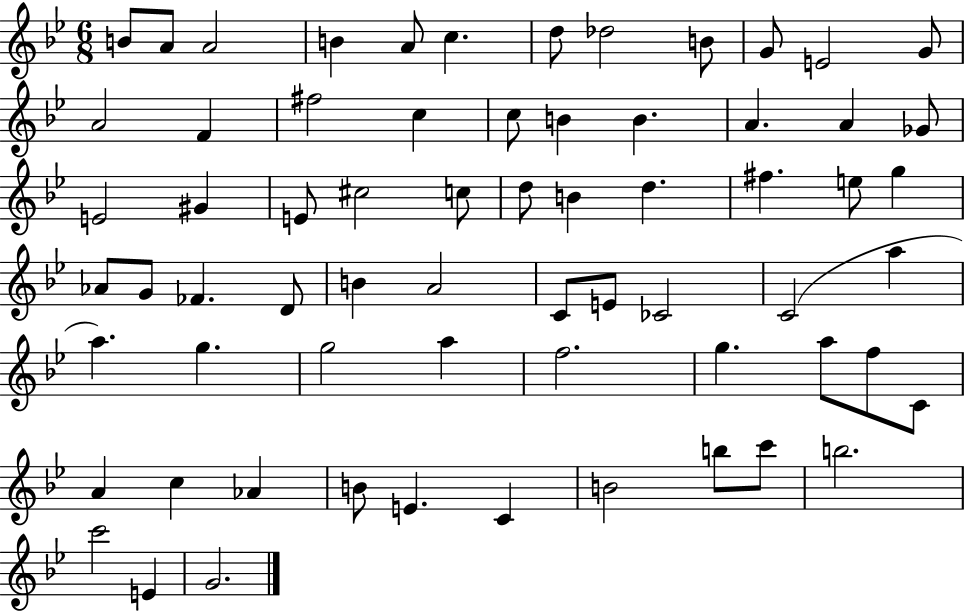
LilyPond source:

{
  \clef treble
  \numericTimeSignature
  \time 6/8
  \key bes \major
  b'8 a'8 a'2 | b'4 a'8 c''4. | d''8 des''2 b'8 | g'8 e'2 g'8 | \break a'2 f'4 | fis''2 c''4 | c''8 b'4 b'4. | a'4. a'4 ges'8 | \break e'2 gis'4 | e'8 cis''2 c''8 | d''8 b'4 d''4. | fis''4. e''8 g''4 | \break aes'8 g'8 fes'4. d'8 | b'4 a'2 | c'8 e'8 ces'2 | c'2( a''4 | \break a''4.) g''4. | g''2 a''4 | f''2. | g''4. a''8 f''8 c'8 | \break a'4 c''4 aes'4 | b'8 e'4. c'4 | b'2 b''8 c'''8 | b''2. | \break c'''2 e'4 | g'2. | \bar "|."
}